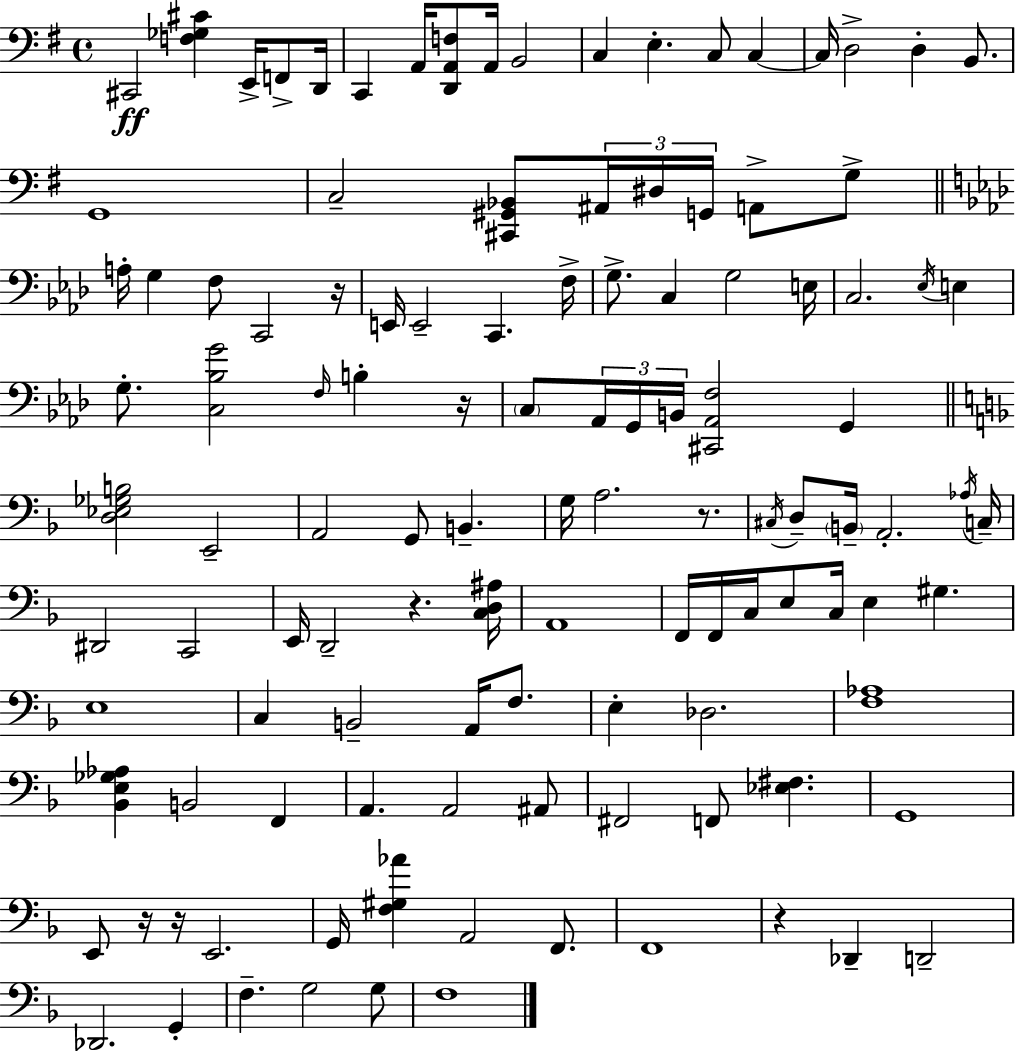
X:1
T:
M:C
L:1/8
K:G clef=bass
!ff!^C,,4 [=F,_G,^C]2 !accent!E,,/2 !accent!=F,, D,,/2 | C,,2 A,,/2 [D,,A,,=F,] A,,/2 B,,4 | C,2 .E,3 C, C,2- | C,/2 !accent!D,4 .D,2 B,,3/2 |
G,,8 | !tenuto!C,4 [^C,,^G,,_B,,] (3^A,,/2 ^D,/2 =G,,/2 !accent!=A,, !accent!=G, ||
K:Ab clef=bass
.=A,/2 G,2 F, C,,4 z/2 | =E,,/2 !tenuto!=E,,4 C,,3 !accent!F,/2 | !accent!G,3/2 C,2 G,4 =E,/2 | C,6 {/E,/2} =E,2 |
.G,3/2 [C,B,G]4 {F,/2} .=B,2 z/2 | C, (3A,,/2 G,,/2 =B,,/2 [^C,,A,,F,]4 G,,2 ||
K:F clef=bass
[D,_E,_G,=B,]4 !tenuto!=E,,4 | A,,4 G,, !tenuto!=B,,3 | G,/2 A,6 z3/2 | {/^C,/2} !tenuto!D, !tenuto!=B,,/2 .A,,6 {/_A,/2} !tenuto!=C,/2 |
^D,,4 C,,4 | E,,/2 !tenuto!D,,4 z3 [C,D,^A,]/2 | A,,8 | F,,/2 F,,/2 C,/2 E, C,/2 E,2 ^G,3 |
E,8 | C,2 !tenuto!=B,,4 A,,/2 F,3/2 | .E,2 _D,6 | [F,_A,]8 |
[B,,E,_G,_A,]2 =B,,4 F,,2 | A,,3 A,,4 ^A,, | ^F,,4 =F,, [_E,^F,]3 | G,,8 |
E,, z/2 z/2 E,,6 | G,,/2 [F,^G,_A]2 =A,,4 F,,3/2 | F,,8 | z2 !tenuto!_D,,2 !tenuto!=D,,4 |
_D,,6 .G,,2 | !tenuto!F,3 G,4 G, | F,8 |]